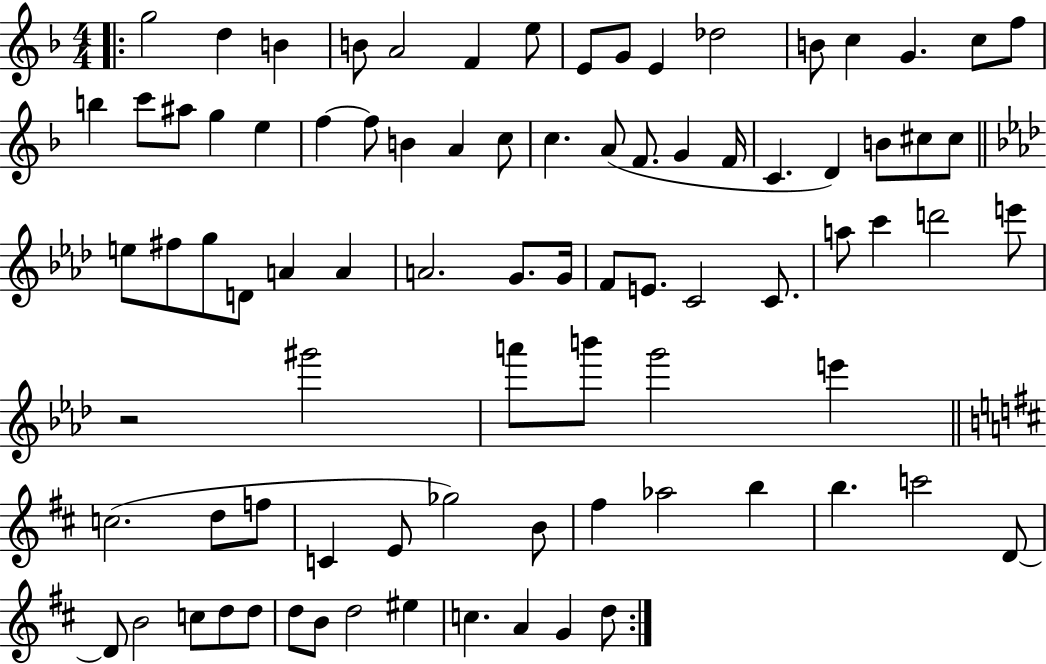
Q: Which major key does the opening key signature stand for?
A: F major